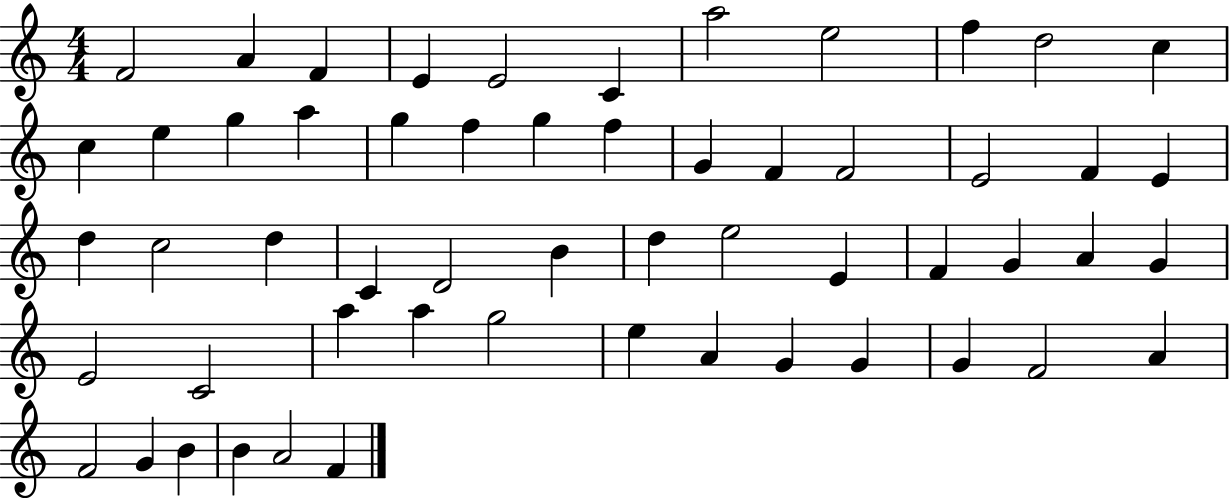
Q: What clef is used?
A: treble